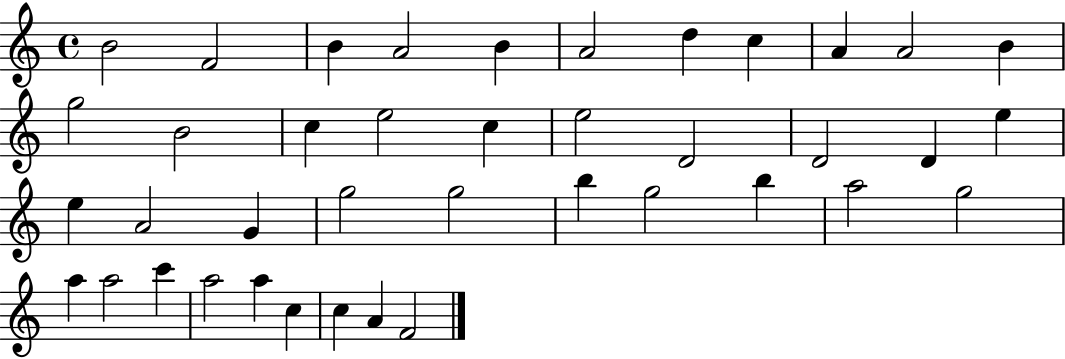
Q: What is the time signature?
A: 4/4